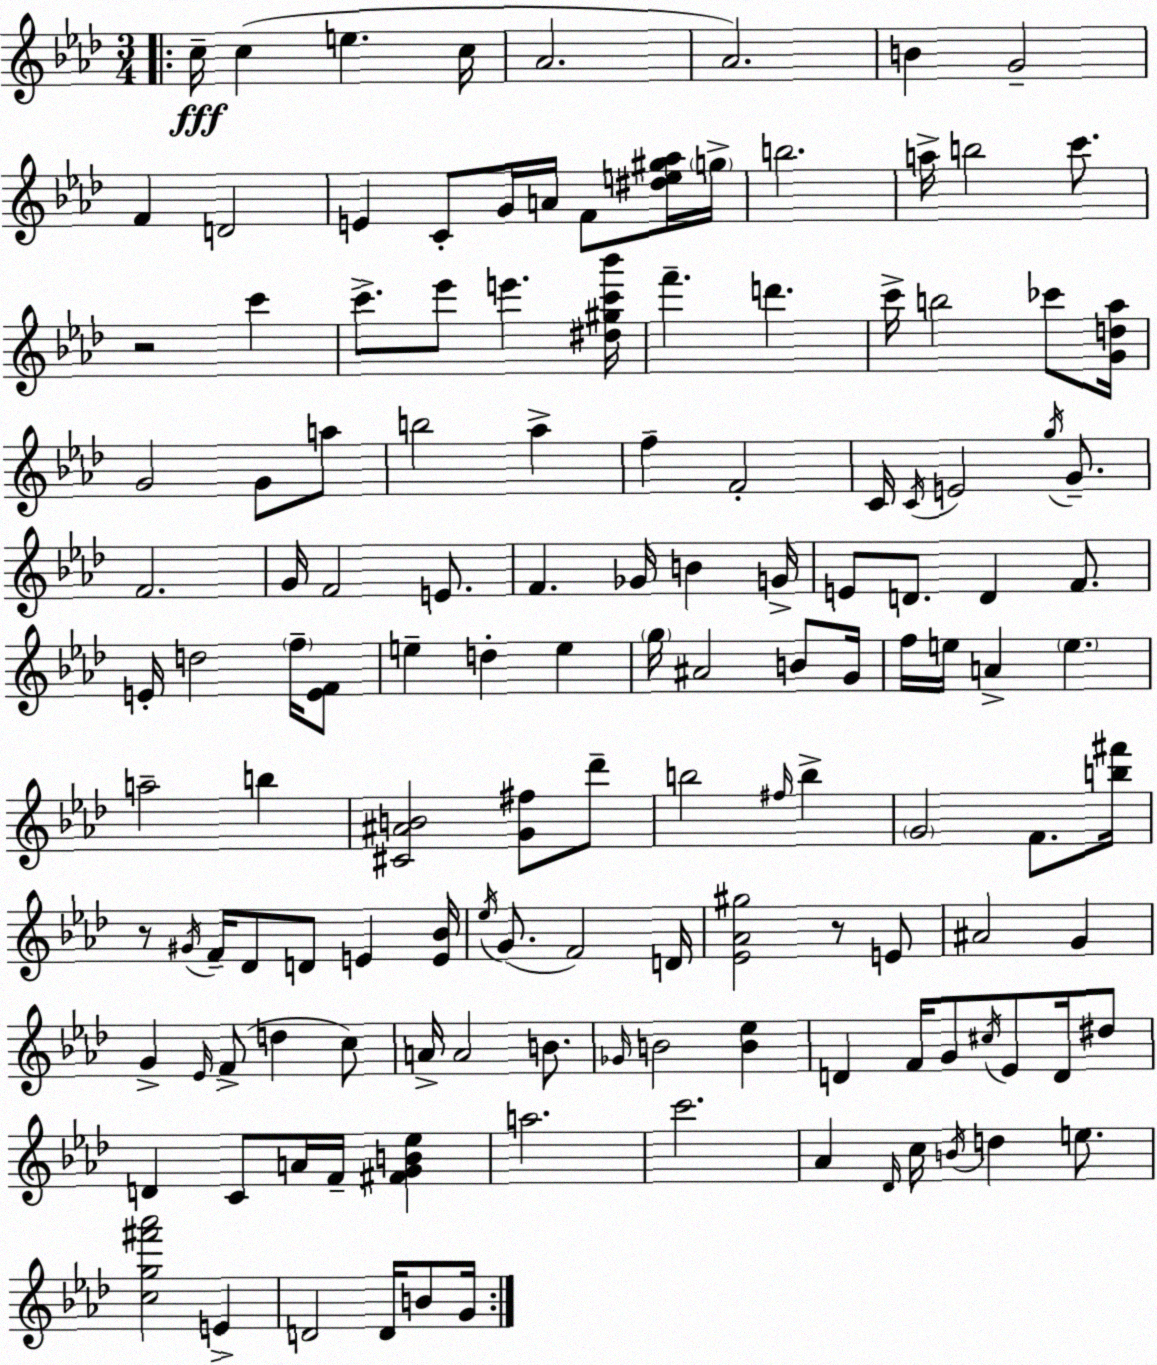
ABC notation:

X:1
T:
M:3/4
L:1/8
K:Ab
|: !fff!!tenuto!c/2 (c2 =e3 c/2 | A6 | A6) | =B2 !tenuto!G4 |
F2 =D4 | =E2 .C G/2 =A/2 F [^d=e^g_a]/2 !accent!=g/2 | =b6 | !accent!=a/2 =b4 c'3/2 |
z4 c'2 | !accent!c'3/2 e' =e'3 [^d^gc'b']/2 | !tenuto!f'3 =d'3 | !accent!c'/2 =b4 _c' [G=da]/2 |
G4 G =a | =b4 !accent!a2 | !tenuto!f2 .F4 | C/2 {/C/2} =E4 {/g/2} !tenuto!G3/2 |
F6 | G/2 F4 =E3/2 | F3 _G/2 =B2 !accent!=G/2 | =E =D3/2 =D2 F3/2 |
.=E/2 =d4 !tenuto!f/2 [=EF] | !tenuto!=e2 .=d2 =e2 | g/2 ^A4 =B G/2 | f/2 =e/2 !accent!=A2 =e3 |
!tenuto!=a4 =b2 | [^C^A=B]4 [G^f] !tenuto!d' | =b4 {^f/2} !accent!=b2 | G4 F3/2 [=b^f']/2 |
z {/^G/2} !tenuto!F/2 D =D =E2 [=EB]/2 | {/e/2} (G3/2 F4) =D/2 | [EA^g]4 z =E | ^A4 G2 |
!accent!G2 {E/2} (!accent!F =d2 c) | !accent!=A/2 =A4 =B3/2 | {_G/2} =B4 [=Be]2 | =D2 F/2 G {/^c/2} E =D/2 ^d |
=D2 C =A/2 !tenuto!F/2 [^FG=Be]2 | =a6 | c'6 | A2 {D/2} c/2 {/=B/2} =d2 =e3/2 |
[cg^f'a']4 !accent!=E2 | =D4 =D/2 =B G/2 :|